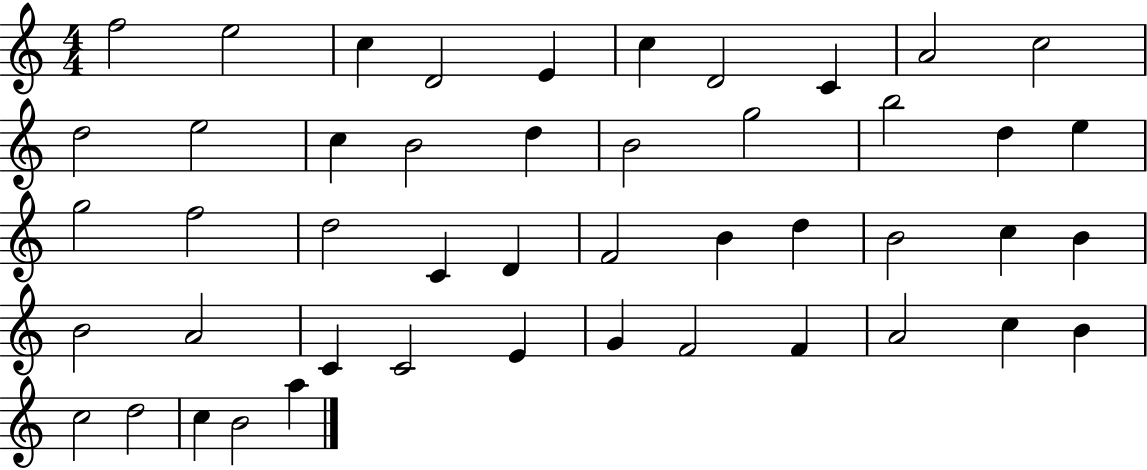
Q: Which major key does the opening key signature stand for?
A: C major